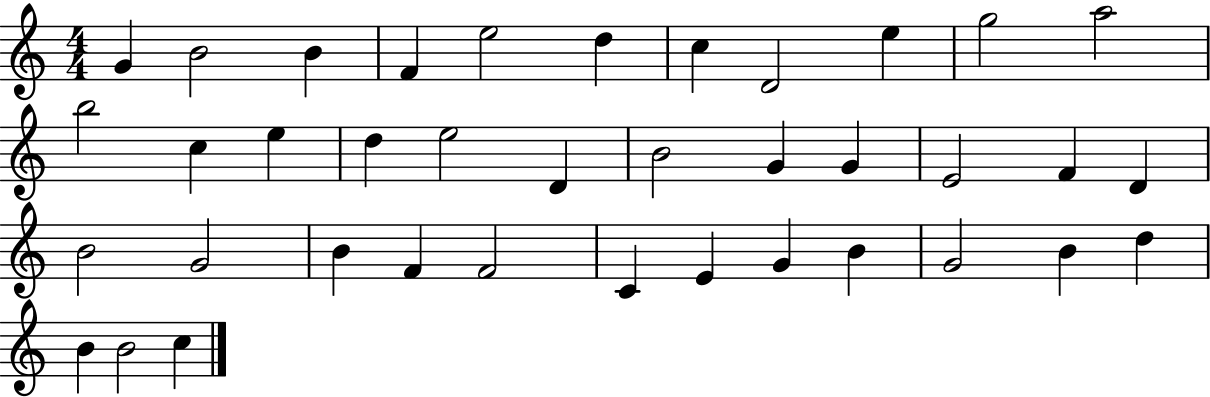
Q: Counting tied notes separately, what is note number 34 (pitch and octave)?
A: B4